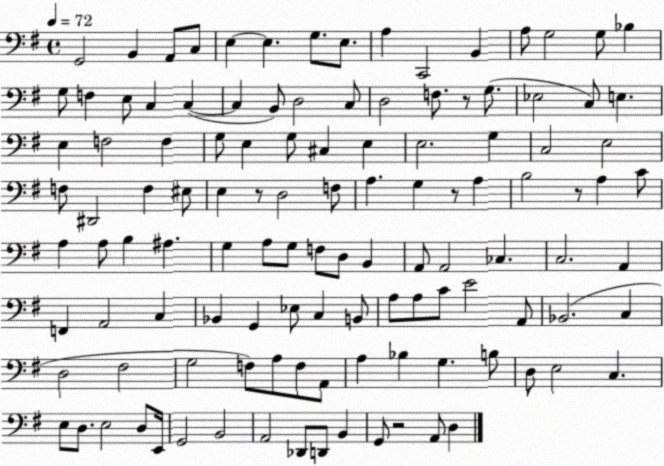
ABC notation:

X:1
T:
M:C
L:1/8
Q:1/4=72
K:G clef=bass
G,,4 B,,2 A,, C, | E,2- E,3 G,3/2 E,3/2 | A,2 C,,4 B,,2 | A, G,4 G, _B,2 |
G, =F,2 E, C,2 (C,2- | C,2 B,,) D,4 C, | D,4 =F,3/2 z (G,3/2 | _E,4 C,) =E,3 |
E,2 =F,4 =F,2 | G, E,2 G, ^C,2 E,2 | E,6 G,2 | C,4 E,4 |
=F, ^D,,4 =F,2 ^E, | E,2 z D,4 =F, | A,3 G,2 z A,2 | B,4 z A,2 C |
A,2 A, B,2 ^A,3 | G,2 A, G, =F, D, B,,2 | A,, A,,4 _C,3 | C,6 A,,2 |
=F,,2 A,,4 C,2 | _B,,2 G,,2 _E, C,2 =B,, | A, A, C E4 A,, | (_B,,6 C,2 |
D,4 F,4 | G,4 =F,) A, =F, A,, | A,2 _B,2 G,3 =B, | D, E,4 C,3 |
E, D,3/2 E,4 D, E,,/2 | G,,4 B,,4 | A,,4 _D,, =D,, B,,2 | G,, z4 A,, D,2 |]